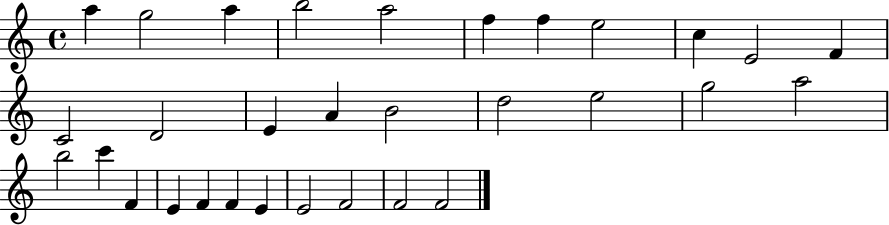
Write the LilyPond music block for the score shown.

{
  \clef treble
  \time 4/4
  \defaultTimeSignature
  \key c \major
  a''4 g''2 a''4 | b''2 a''2 | f''4 f''4 e''2 | c''4 e'2 f'4 | \break c'2 d'2 | e'4 a'4 b'2 | d''2 e''2 | g''2 a''2 | \break b''2 c'''4 f'4 | e'4 f'4 f'4 e'4 | e'2 f'2 | f'2 f'2 | \break \bar "|."
}